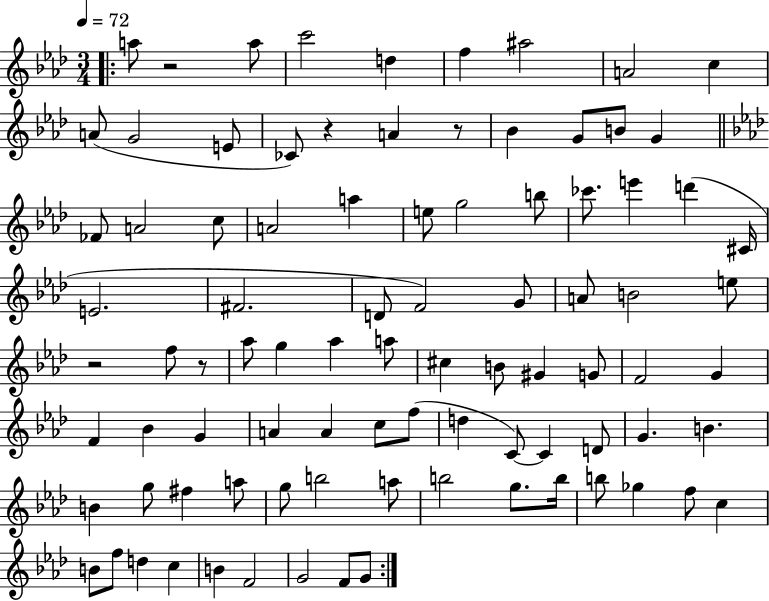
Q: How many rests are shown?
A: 5